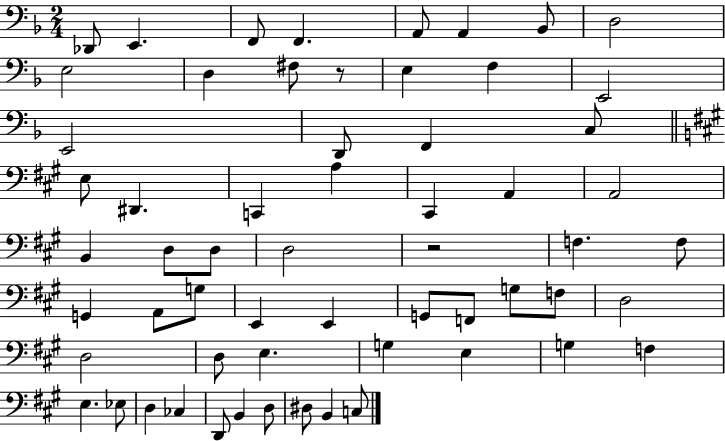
Db2/e E2/q. F2/e F2/q. A2/e A2/q Bb2/e D3/h E3/h D3/q F#3/e R/e E3/q F3/q E2/h E2/h D2/e F2/q C3/e E3/e D#2/q. C2/q A3/q C#2/q A2/q A2/h B2/q D3/e D3/e D3/h R/h F3/q. F3/e G2/q A2/e G3/e E2/q E2/q G2/e F2/e G3/e F3/e D3/h D3/h D3/e E3/q. G3/q E3/q G3/q F3/q E3/q. Eb3/e D3/q Cb3/q D2/e B2/q D3/e D#3/e B2/q C3/e